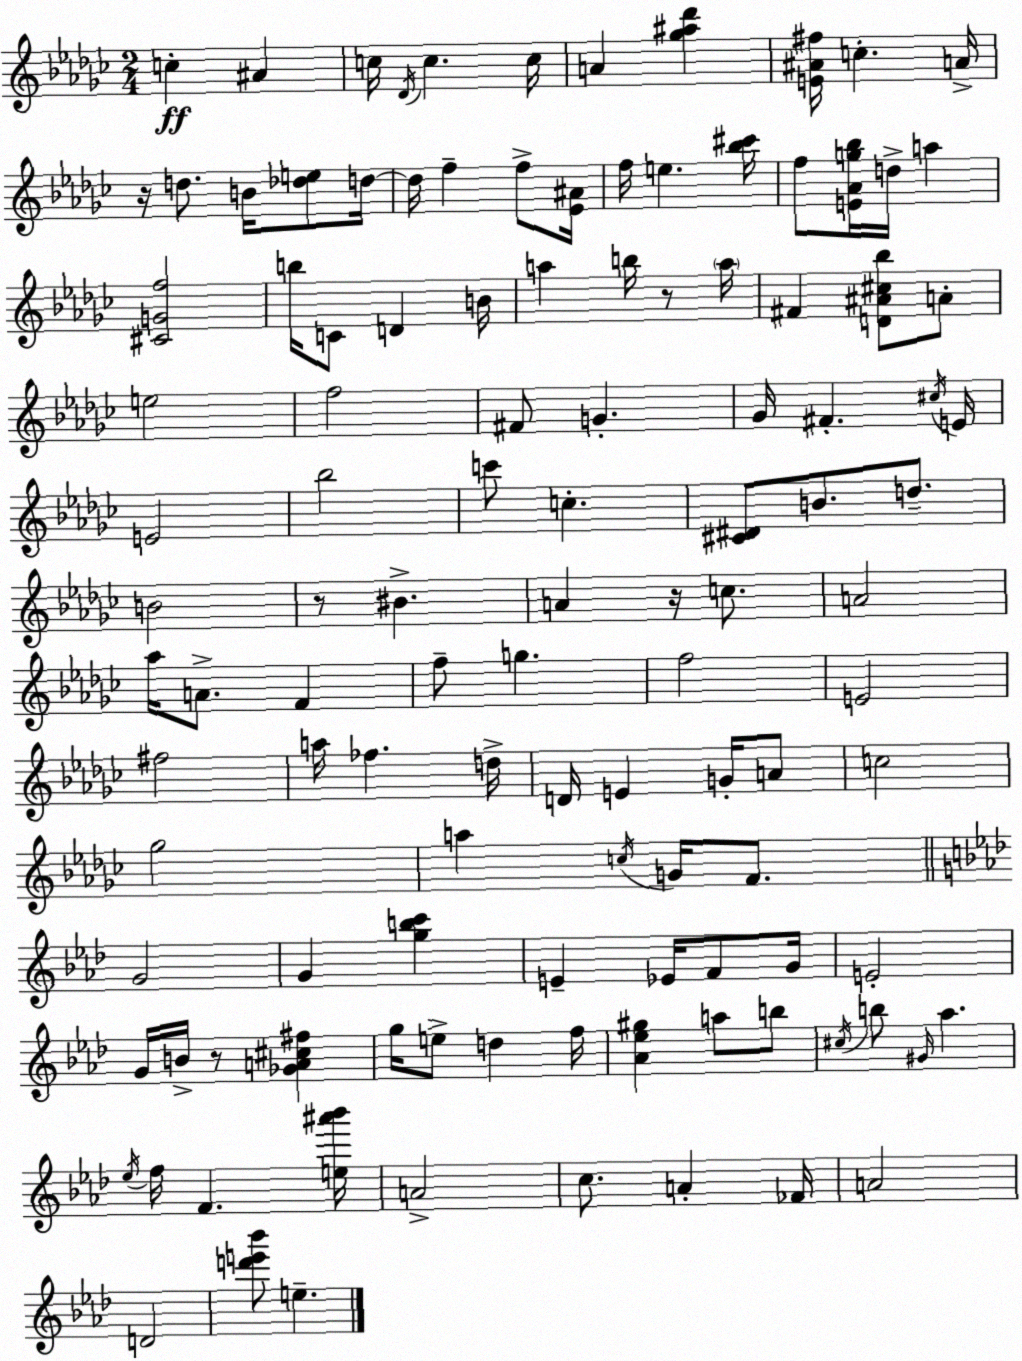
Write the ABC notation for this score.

X:1
T:
M:2/4
L:1/8
K:Ebm
!ff!.=c2 ^A2 | =c/2 {/D/2} =c3 =c/2 | =A2 [g^ad']2 | [=E^A^f]/2 .=c3 !accent!=A/2 |
z/2 =d3/2 =B/2 [_d=e] =d/2- | =d/2 !tenuto!f2 !accent!f [E^A]/2 | f/2 =e3 [b^c']/2 | f [=EA=gb]/2 !accent!=d/2 =a2 |
[^C=Gf]4 | =b/2 =C =D2 =B/2 | =a2 =b/2 z =a/2 | ^F2 [=D^A^cb] .=A |
=e4 | f4 | ^F .=G3 | G/2 .^F3 {/^c/2} =E/2 |
=E4 | b4 | =c' .=c3 | [^C^D] =B3/2 !tenuto!=d3/2 |
=B4 | z !accent!^B3 | =A2 z/2 =c3/2 | =A4 |
a/2 !accent!=A3/2 F2 | !tenuto!f =g3 | f4 | =E4 |
^f4 | =a/2 _f3 !accent!=d/2 | =D/2 =E2 .=G/2 =A | =c4 |
g4 | =a2 {/=c/2} =G/2 F3/2 ||
K:Fm
G4 | G2 [g=bc']2 | !tenuto!=E2 _E/2 F G/2 | .=E4 |
G/2 !accent!=B/2 z [_G=A^c^f]2 | g/2 !accent!=e =d2 f/2 | [Ae^g]2 =a =b | {/^c/2} =b {^G/2} a3 |
{/e/2} f/2 F3 [=e^a'b']/2 | !accent!=A4 | c3/2 .=A2 _F/2 | =A4 |
=D4 | [=d'=e'b'] !tenuto!=e3 |]